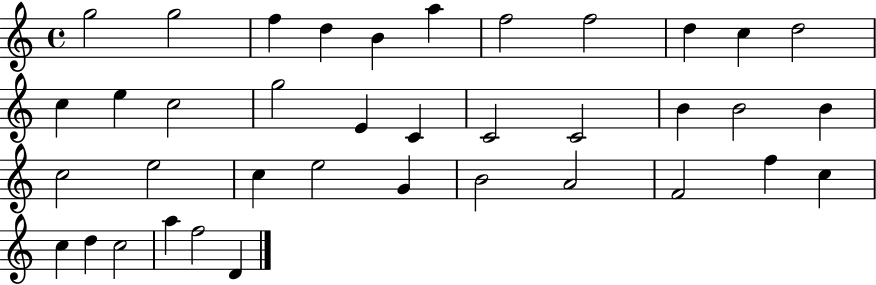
G5/h G5/h F5/q D5/q B4/q A5/q F5/h F5/h D5/q C5/q D5/h C5/q E5/q C5/h G5/h E4/q C4/q C4/h C4/h B4/q B4/h B4/q C5/h E5/h C5/q E5/h G4/q B4/h A4/h F4/h F5/q C5/q C5/q D5/q C5/h A5/q F5/h D4/q